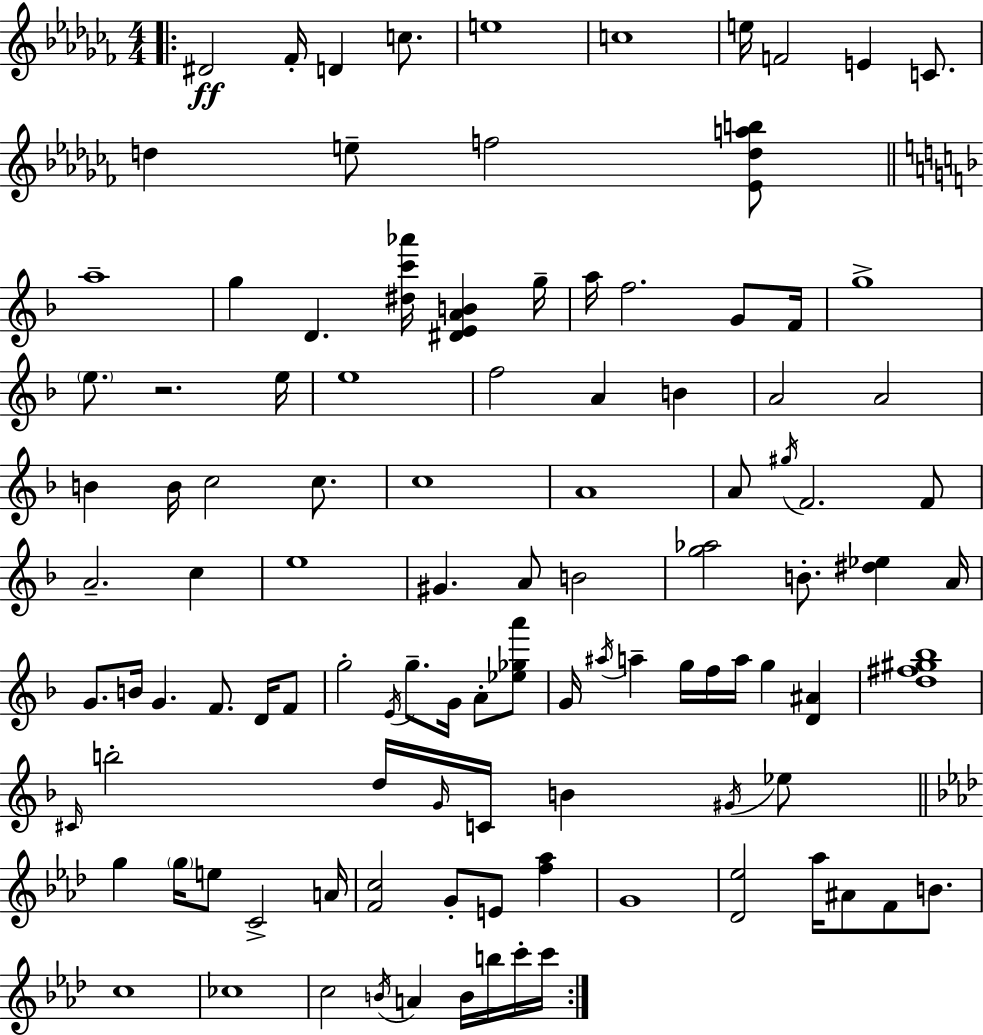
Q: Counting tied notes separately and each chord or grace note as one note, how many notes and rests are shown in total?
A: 107